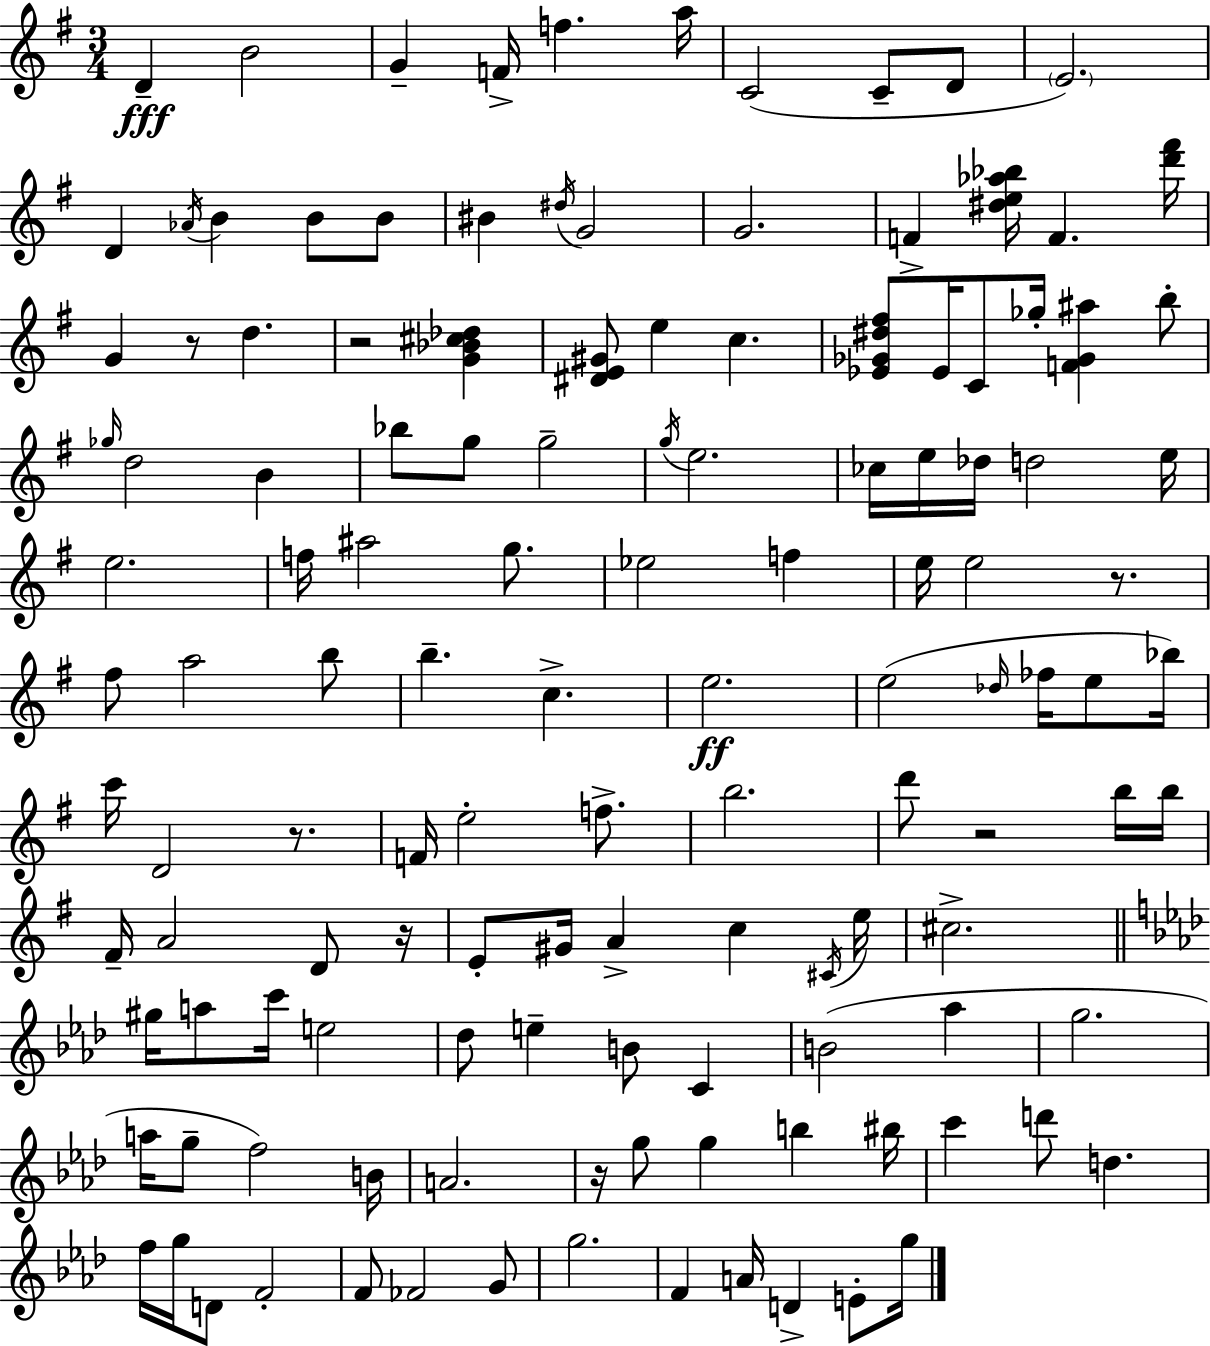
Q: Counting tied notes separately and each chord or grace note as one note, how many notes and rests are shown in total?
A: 129